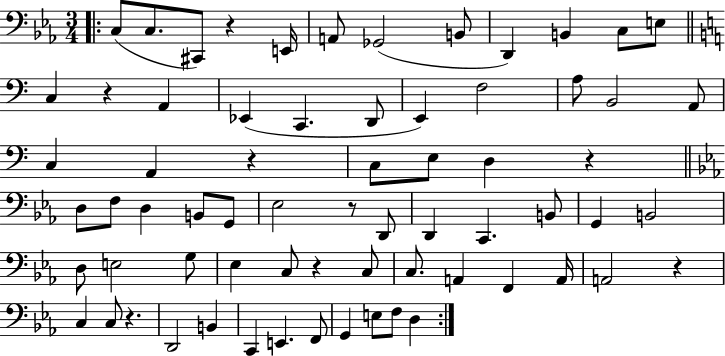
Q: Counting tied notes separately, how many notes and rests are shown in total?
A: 68